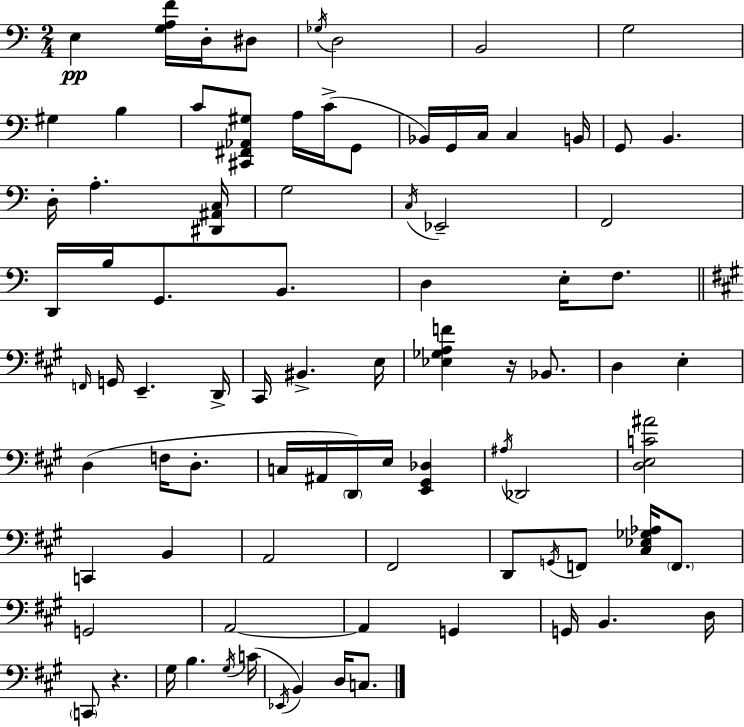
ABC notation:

X:1
T:
M:2/4
L:1/8
K:C clef=bass
!pp!E,2 [G,A,F]/2 .D,/2 ^D, | {/_G,/2} D,4 | B,,4 | G,4 |
^G,2 B,2 | C [^C,,^F,,_A,,^G,] =A,/2 (!accent!=C/2 =G,, | _B,,/2) G,,/2 C,/2 C,2 =B,,/2 | G,, B,,3 |
.D,/2 .A,3 [^D,,^A,,C,]/2 | G,4 | {/C,/2} !tenuto!_E,,4 | F,,4 |
D,,/2 B,/2 G,,3/2 B,,3/2 | D,2 .E,/2 F,3/2 ||
K:A clef=bass
{=F,,/2} =G,,/2 !tenuto!E,,3 !accent!D,,/2 | C,,/2 !accent!^B,,3 E,/2 | [_E,_G,A,=F]2 z/2 _B,,3/2 | D,2 .E,2 |
(D,2 =F,/2 .D,3/2 | =C,/2 ^A,,/2 D,,/2) E,/2 [E,,G,,_D,]2 | {/^A,/2} _D,,4 | [D,E,=C^A]4 |
=C,,2 B,,2 | A,,4 | F,,4 | D,, {/=G,,/2} =F,, [C,_E,_G,_A,]/2 =F,,3/2 |
=G,,4 | A,,4- | A,,2 =G,,2 | =G,,/2 B,,3 D,/2 |
=C,, z3 | G,/2 B,3 {/G,/2} (=C/2 | {/_E,,/2} B,,2) D,/2 =C,3/2 |]